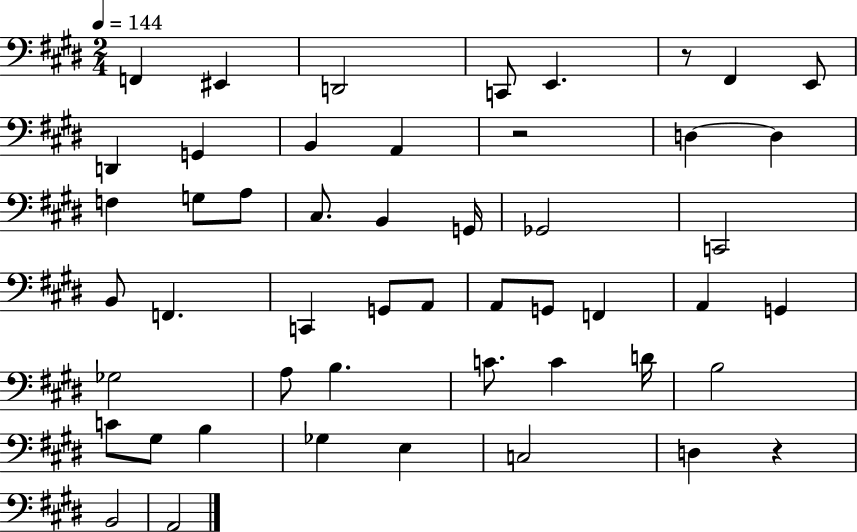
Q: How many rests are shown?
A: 3